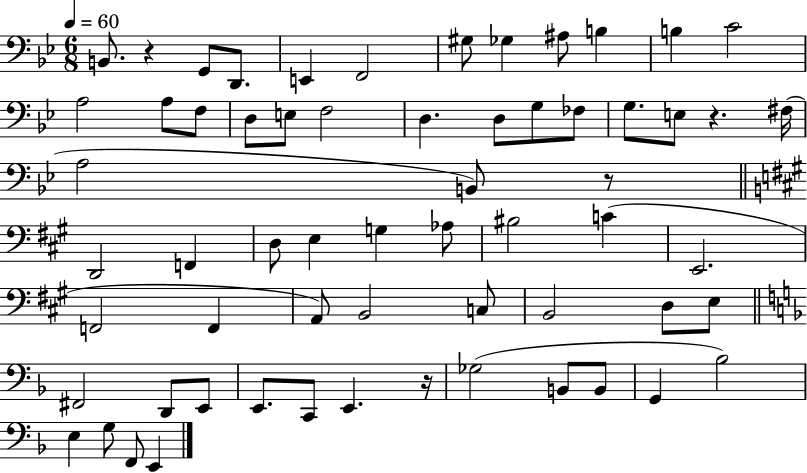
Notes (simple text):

B2/e. R/q G2/e D2/e. E2/q F2/h G#3/e Gb3/q A#3/e B3/q B3/q C4/h A3/h A3/e F3/e D3/e E3/e F3/h D3/q. D3/e G3/e Fb3/e G3/e. E3/e R/q. F#3/s A3/h B2/e R/e D2/h F2/q D3/e E3/q G3/q Ab3/e B#3/h C4/q E2/h. F2/h F2/q A2/e B2/h C3/e B2/h D3/e E3/e F#2/h D2/e E2/e E2/e. C2/e E2/q. R/s Gb3/h B2/e B2/e G2/q Bb3/h E3/q G3/e F2/e E2/q